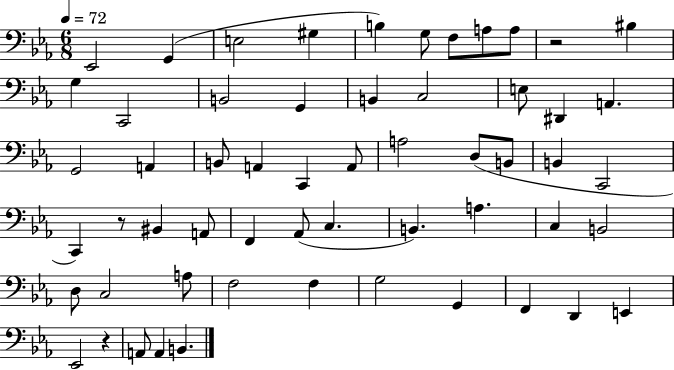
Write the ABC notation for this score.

X:1
T:
M:6/8
L:1/8
Q:1/4=72
K:Eb clef=bass
E,,4 (G,,2 | =E,4 ^G,2 | =B,2) G, F, =A, =A, | z4 ^B,2 |
G,2 C,,4 | =B,,4 G,,2 | =B,,2 C,4 | =E, ^D,,2 =A,,3 |
G,,4 =A,,2 | =B,, =A,,2 C,,2 =A,, | =A,4 (D, =B,, | =B,,2 C,,4 |
C,,2) z ^B,,2 =A,, | F,,2 (A,, C,3 | =B,,3) =A,3 | C,2 =B,,4 |
D, C,4 =A, | F,4 F,2 | G,4 G,,2 | F,,2 D,,2 =E,,2 |
E,,4 z2 | =A,, =A,,2 =B,,3 |]